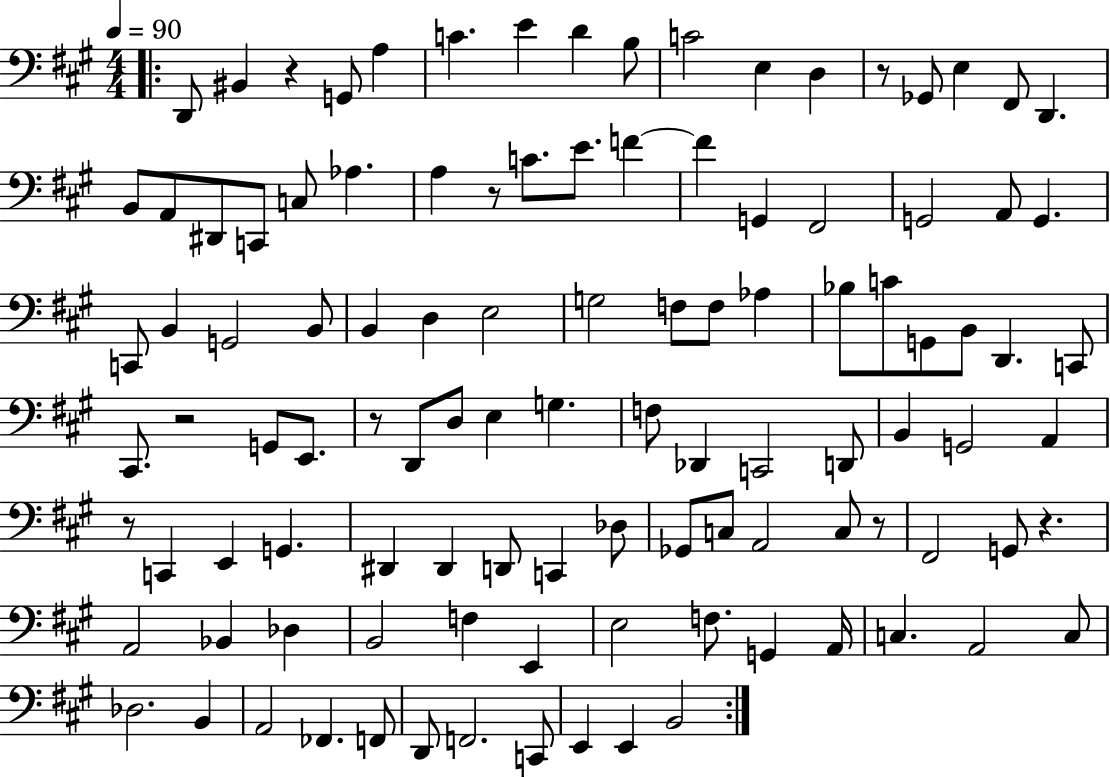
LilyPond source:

{
  \clef bass
  \numericTimeSignature
  \time 4/4
  \key a \major
  \tempo 4 = 90
  \repeat volta 2 { \bar ".|:" d,8 bis,4 r4 g,8 a4 | c'4. e'4 d'4 b8 | c'2 e4 d4 | r8 ges,8 e4 fis,8 d,4. | \break b,8 a,8 dis,8 c,8 c8 aes4. | a4 r8 c'8. e'8. f'4~ | f'4 g,4 fis,2 | g,2 a,8 g,4. | \break c,8 b,4 g,2 b,8 | b,4 d4 e2 | g2 f8 f8 aes4 | bes8 c'8 g,8 b,8 d,4. c,8 | \break cis,8. r2 g,8 e,8. | r8 d,8 d8 e4 g4. | f8 des,4 c,2 d,8 | b,4 g,2 a,4 | \break r8 c,4 e,4 g,4. | dis,4 dis,4 d,8 c,4 des8 | ges,8 c8 a,2 c8 r8 | fis,2 g,8 r4. | \break a,2 bes,4 des4 | b,2 f4 e,4 | e2 f8. g,4 a,16 | c4. a,2 c8 | \break des2. b,4 | a,2 fes,4. f,8 | d,8 f,2. c,8 | e,4 e,4 b,2 | \break }
}